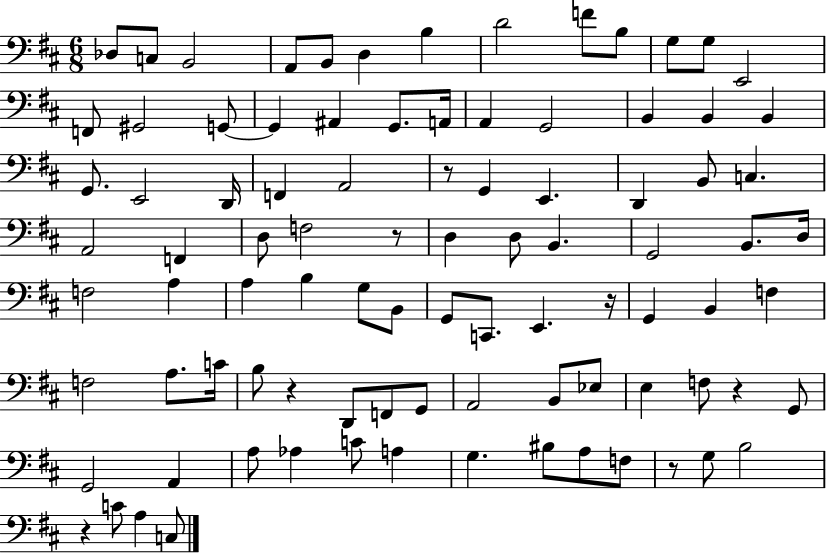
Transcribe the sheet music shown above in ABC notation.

X:1
T:
M:6/8
L:1/8
K:D clef=bass
_D, =C, B,,4 | A,, B,, D,2 B,2 | D4 =F B, | G, G, E,,4 |
=F,, ^G,,4 =G,,- | G,,2 ^A,,2 G,,3/2 =A,,/2 | A,,2 G,,4 | B,,2 B,,2 B,,2 |
G,,3/2 E,,4 D,,/2 | =F,,2 A,,4 | z G,,2 E,,3 | D,,2 B,, =C,3 |
A,,4 =F,,2 | D, =F,4 z | D,2 D, B,,3 | G,,4 B,,3/2 D,/2 |
=F,4 A,2 | A,2 B,2 G, B,, | G,, =C,,3/2 E,,3 z/2 | G,,2 B,,2 =F,2 |
=F,4 A,3/2 =C/2 | B, z2 D,, =F,, G,, | A,,4 B,, _E, | E,2 =F, z2 G,, |
G,,4 A,,2 | A, _A,2 =C =A,2 | G,3 ^B, A, =F, | z G, B,4 |
z2 =C A,2 =C, |]